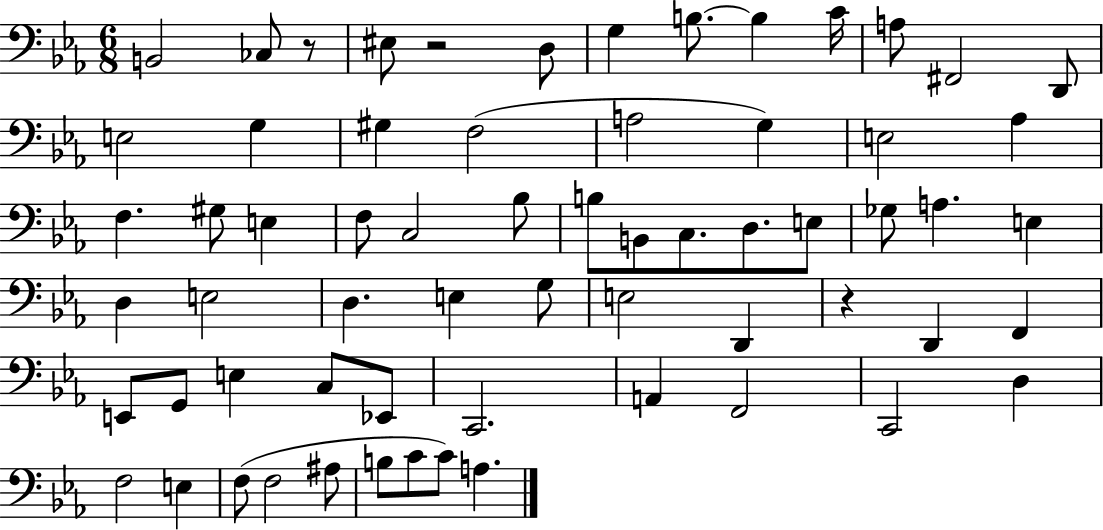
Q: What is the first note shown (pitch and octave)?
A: B2